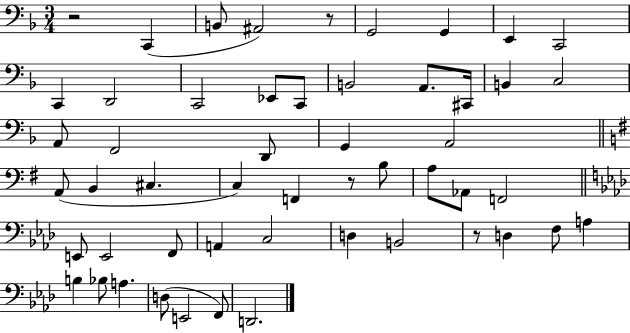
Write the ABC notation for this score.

X:1
T:
M:3/4
L:1/8
K:F clef=bass
z4 (C,,2 | =B,, ^A,,4) z | G,,4 G,,2 | E,,2 C,,4 |
C,,2 D,,4 | C,,4 _E,, C,, | =B,,4 A,,3/2 ^C,,/2 | =B,,2 C,4 |
A,, F,,4 D,, | G,,2 A,,4 ||
K:Em clef=bass
(A,, B,,2 ^C,3 | C,2) =F,,2 z B, | A, _A,, =F,,4 ||
K:Ab clef=bass
=E,, =E,,4 F,, | =A,,2 C,4 | =D,2 =B,,4 | z =D,2 F, =A,2 |
=B,2 _B, =A,3 | (=D, =E,,4 F,,) | =D,,6 |]